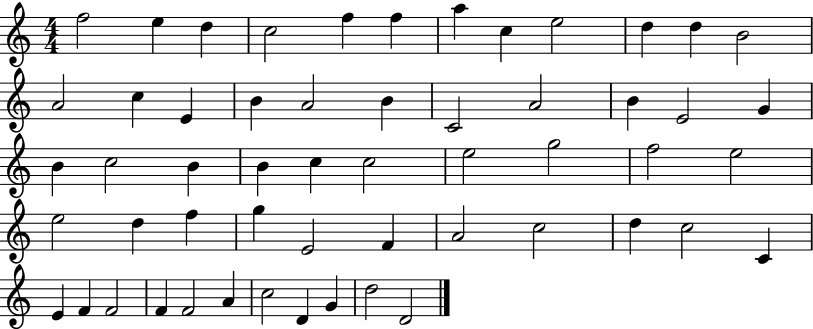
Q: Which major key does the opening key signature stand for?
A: C major